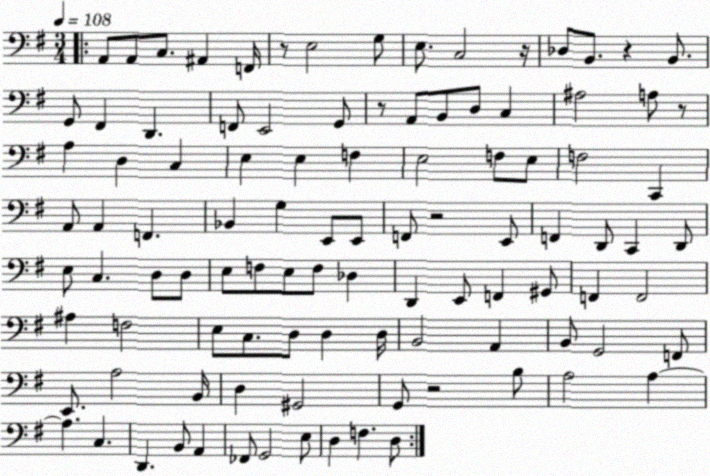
X:1
T:
M:3/4
L:1/8
Q:1/4=108
K:G clef=bass
|: A,, A,, C,3/2 ^A,,2 =F,,/2 | z E,4 G, | E,3/2 C,4 z/2 | _D, B,,3/2 z2 B,,3/2 |
G,, F,,2 D,,3 | =F,, E,,4 G,, | z A,, B,, D, C,2 | ^A,4 =A, z |
A,2 D,2 C,2 | E,2 E,2 =F,2 | E,4 =F, E, | =F,4 C,,2 |
A,, A,,2 =F,,3 | _B,,2 G,2 E,, E,, | =F,, z4 E,, | =F,,2 D,, C,,2 D,, |
E, C,3 D, D, | E, =F, E, =F, _D,2 | D,,2 E,, =F,,2 ^G,, | =F,,2 =F,,4 |
^A,2 =F,4 | E, C,3/2 D, D,2 D,/2 | B,,4 A,,2 | B,, G,,4 =F,, |
E,,3/2 A,4 B,,/2 | D,2 ^G,,4 | G,, z4 B, | A,4 A,2- |
A,3 C,3 | D,,3 B,, A,,2 | _F,, G,,4 E, | D,2 =F,3 D, :|